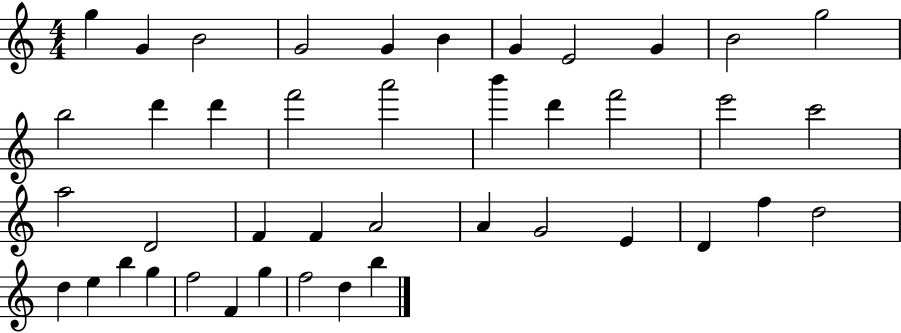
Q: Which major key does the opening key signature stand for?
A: C major